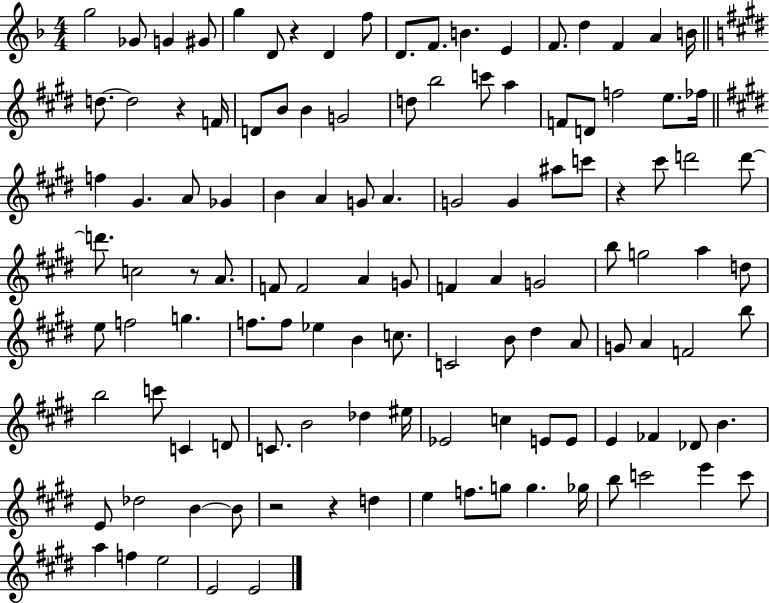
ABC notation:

X:1
T:
M:4/4
L:1/8
K:F
g4 _G =G2 ^G | g2 D z2 D2 f | D3/2 F3/2 =B3 E2 | F3/2 d2 F2 A2 =B/2 ||
K:E
=d3/2- =d4 z2 =F/2 | =D B B2 =G4 | =d b4 =c' a2 | =F =D =f4 e3/2 _f/2 ||
K:E
=f2 G3 A _G2 | B2 A2 =G A3 | =G4 =G2 ^a =c' | z2 c' =d'4 =d'- |
=d'3/2 =c4 z A3/2 | =F =F4 A2 =G | =F2 A2 =G4 | b =g4 a2 =d |
e =f4 =g3 | =f3/2 =f _e2 B2 =c3/2 | =C4 B d2 A | =G A2 =F4 b |
b4 =c' =C2 =D | =C3/2 B4 _d2 ^e/2 | _E4 =c2 =E =E | E2 _F2 _D B3 |
E _d4 B2- B | z4 z2 =d2 | e2 =f3/2 =g =g3 _g/2 | b =c'4 e'2 =c' |
a2 =f2 e4 | E4 E4 |]